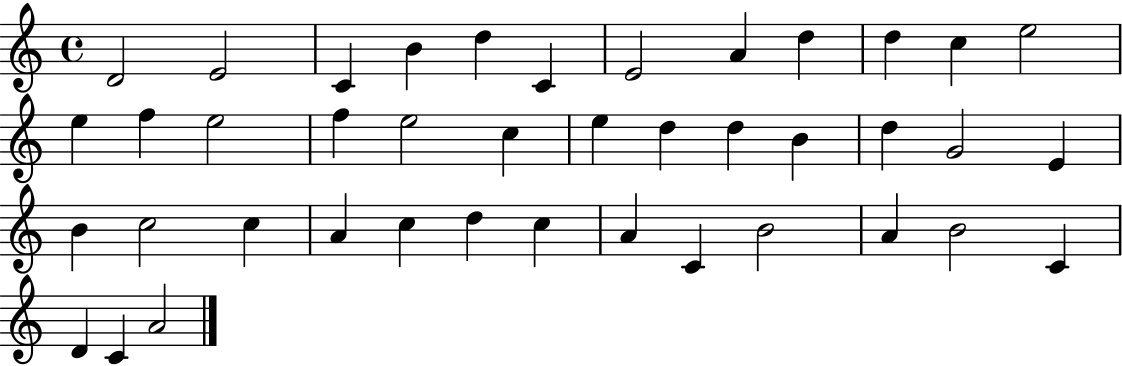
X:1
T:
M:C
L:1/8
K:C
D4 E4 | C2 B2 d2 C2 | E4 A2 d2 | d2 c2 e4 |
e2 f2 e4 | f2 e4 c2 | e2 d2 d2 B2 | d2 G4 E2 |
B2 c4 c2 | A2 c2 d2 c2 | A2 C2 B4 | A2 B4 C2 |
D2 C2 A4 |]